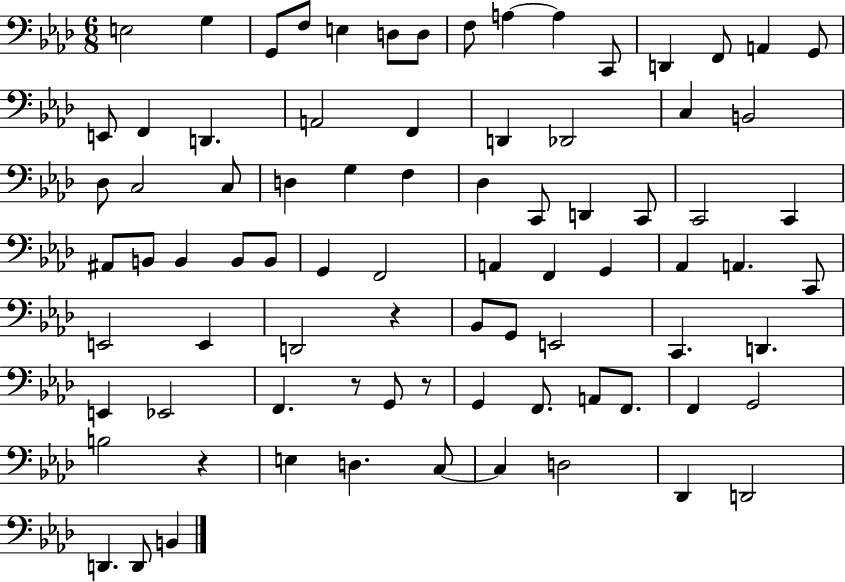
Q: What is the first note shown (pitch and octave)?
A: E3